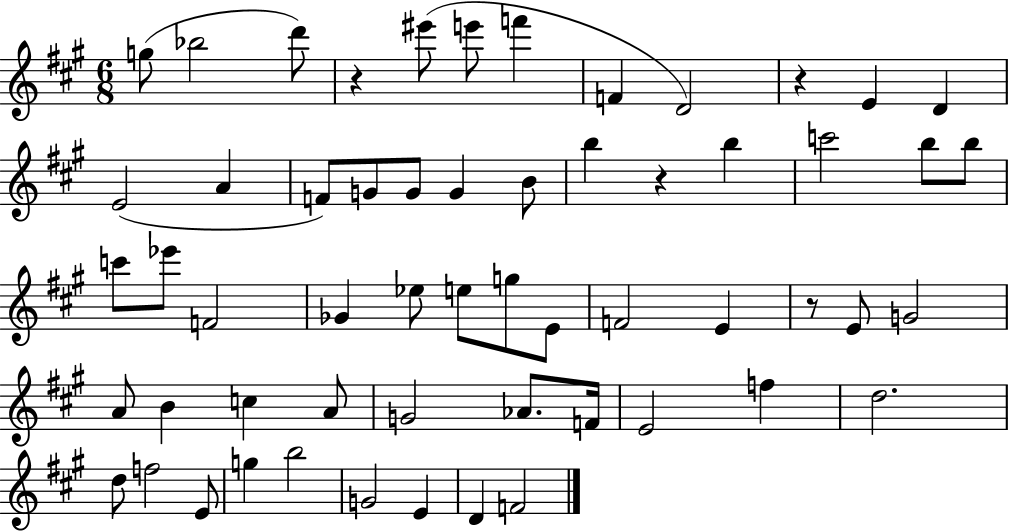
G5/e Bb5/h D6/e R/q E#6/e E6/e F6/q F4/q D4/h R/q E4/q D4/q E4/h A4/q F4/e G4/e G4/e G4/q B4/e B5/q R/q B5/q C6/h B5/e B5/e C6/e Eb6/e F4/h Gb4/q Eb5/e E5/e G5/e E4/e F4/h E4/q R/e E4/e G4/h A4/e B4/q C5/q A4/e G4/h Ab4/e. F4/s E4/h F5/q D5/h. D5/e F5/h E4/e G5/q B5/h G4/h E4/q D4/q F4/h